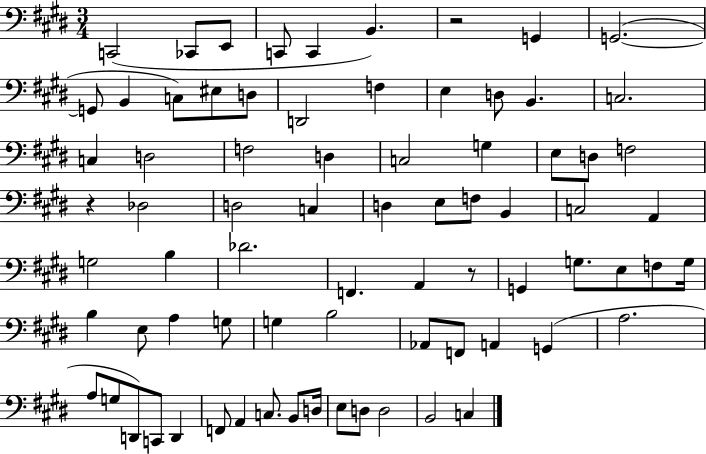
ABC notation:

X:1
T:
M:3/4
L:1/8
K:E clef=bass
(=C,,4 _C,, E,, | =C,, =C,,2 B,,3) | z4 =G,,2 | (=G,,6- |
=G,, B,,2 =C,) ^E, =D, | =D,,4 =F,2 | E,2 =D, B,,3 | =C,6 |
=C,2 =D,4 | =F,4 =D,2 | =C,4 =G,2 | E, =D, =F,4 |
z2 _D,4 | =D,4 =C,2 | =D,2 E, =F, B,,2 | =C,4 A,,2 |
=G,4 B,2 | _D6 | =F,,3 A,,2 z | =G,,2 =G,3/2 E, =F, =G,/2 |
B,2 E, A,2 =G, | =G,2 B,4 | _A,, =F,, =A,,2 (=G,,2 | A,6 |
A, =G, =D,,) =C,, =D,,2 | =F,, A,,2 =C,3/2 B,, =D,/2 | E, =D, =D,4 | B,,4 =C,2 |]